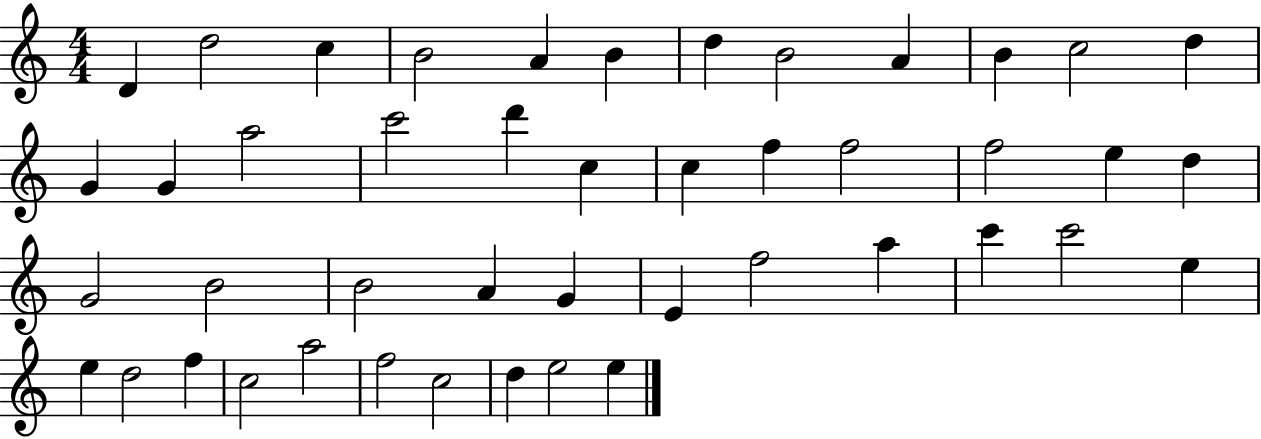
X:1
T:
M:4/4
L:1/8
K:C
D2 d4 c2 | B4 A2 B2 | d2 B4 A2 | B2 c4 d2 |
G2 G2 a4 | c'4 d'2 c2 | c2 f2 f4 | f4 e2 d2 |
G4 B4 | B4 A2 G2 | E2 f4 a2 | c'2 c'4 e2 |
e2 d4 f2 | c4 a4 | f4 c4 | d2 e4 e2 |]